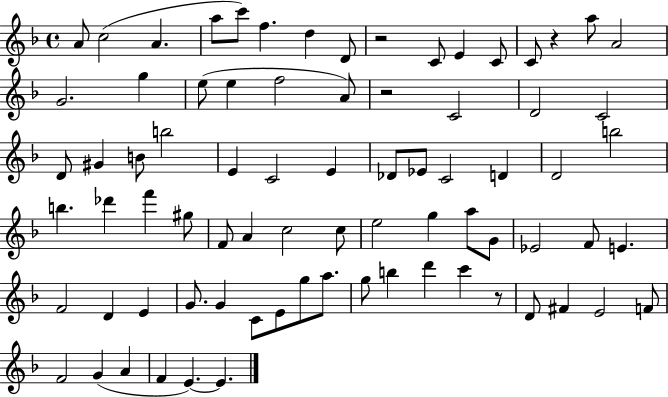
{
  \clef treble
  \time 4/4
  \defaultTimeSignature
  \key f \major
  a'8 c''2( a'4. | a''8 c'''8) f''4. d''4 d'8 | r2 c'8 e'4 c'8 | c'8 r4 a''8 a'2 | \break g'2. g''4 | e''8( e''4 f''2 a'8) | r2 c'2 | d'2 c'2 | \break d'8 gis'4 b'8 b''2 | e'4 c'2 e'4 | des'8 ees'8 c'2 d'4 | d'2 b''2 | \break b''4. des'''4 f'''4 gis''8 | f'8 a'4 c''2 c''8 | e''2 g''4 a''8 g'8 | ees'2 f'8 e'4. | \break f'2 d'4 e'4 | g'8. g'4 c'8 e'8 g''8 a''8. | g''8 b''4 d'''4 c'''4 r8 | d'8 fis'4 e'2 f'8 | \break f'2 g'4( a'4 | f'4 e'4.~) e'4. | \bar "|."
}